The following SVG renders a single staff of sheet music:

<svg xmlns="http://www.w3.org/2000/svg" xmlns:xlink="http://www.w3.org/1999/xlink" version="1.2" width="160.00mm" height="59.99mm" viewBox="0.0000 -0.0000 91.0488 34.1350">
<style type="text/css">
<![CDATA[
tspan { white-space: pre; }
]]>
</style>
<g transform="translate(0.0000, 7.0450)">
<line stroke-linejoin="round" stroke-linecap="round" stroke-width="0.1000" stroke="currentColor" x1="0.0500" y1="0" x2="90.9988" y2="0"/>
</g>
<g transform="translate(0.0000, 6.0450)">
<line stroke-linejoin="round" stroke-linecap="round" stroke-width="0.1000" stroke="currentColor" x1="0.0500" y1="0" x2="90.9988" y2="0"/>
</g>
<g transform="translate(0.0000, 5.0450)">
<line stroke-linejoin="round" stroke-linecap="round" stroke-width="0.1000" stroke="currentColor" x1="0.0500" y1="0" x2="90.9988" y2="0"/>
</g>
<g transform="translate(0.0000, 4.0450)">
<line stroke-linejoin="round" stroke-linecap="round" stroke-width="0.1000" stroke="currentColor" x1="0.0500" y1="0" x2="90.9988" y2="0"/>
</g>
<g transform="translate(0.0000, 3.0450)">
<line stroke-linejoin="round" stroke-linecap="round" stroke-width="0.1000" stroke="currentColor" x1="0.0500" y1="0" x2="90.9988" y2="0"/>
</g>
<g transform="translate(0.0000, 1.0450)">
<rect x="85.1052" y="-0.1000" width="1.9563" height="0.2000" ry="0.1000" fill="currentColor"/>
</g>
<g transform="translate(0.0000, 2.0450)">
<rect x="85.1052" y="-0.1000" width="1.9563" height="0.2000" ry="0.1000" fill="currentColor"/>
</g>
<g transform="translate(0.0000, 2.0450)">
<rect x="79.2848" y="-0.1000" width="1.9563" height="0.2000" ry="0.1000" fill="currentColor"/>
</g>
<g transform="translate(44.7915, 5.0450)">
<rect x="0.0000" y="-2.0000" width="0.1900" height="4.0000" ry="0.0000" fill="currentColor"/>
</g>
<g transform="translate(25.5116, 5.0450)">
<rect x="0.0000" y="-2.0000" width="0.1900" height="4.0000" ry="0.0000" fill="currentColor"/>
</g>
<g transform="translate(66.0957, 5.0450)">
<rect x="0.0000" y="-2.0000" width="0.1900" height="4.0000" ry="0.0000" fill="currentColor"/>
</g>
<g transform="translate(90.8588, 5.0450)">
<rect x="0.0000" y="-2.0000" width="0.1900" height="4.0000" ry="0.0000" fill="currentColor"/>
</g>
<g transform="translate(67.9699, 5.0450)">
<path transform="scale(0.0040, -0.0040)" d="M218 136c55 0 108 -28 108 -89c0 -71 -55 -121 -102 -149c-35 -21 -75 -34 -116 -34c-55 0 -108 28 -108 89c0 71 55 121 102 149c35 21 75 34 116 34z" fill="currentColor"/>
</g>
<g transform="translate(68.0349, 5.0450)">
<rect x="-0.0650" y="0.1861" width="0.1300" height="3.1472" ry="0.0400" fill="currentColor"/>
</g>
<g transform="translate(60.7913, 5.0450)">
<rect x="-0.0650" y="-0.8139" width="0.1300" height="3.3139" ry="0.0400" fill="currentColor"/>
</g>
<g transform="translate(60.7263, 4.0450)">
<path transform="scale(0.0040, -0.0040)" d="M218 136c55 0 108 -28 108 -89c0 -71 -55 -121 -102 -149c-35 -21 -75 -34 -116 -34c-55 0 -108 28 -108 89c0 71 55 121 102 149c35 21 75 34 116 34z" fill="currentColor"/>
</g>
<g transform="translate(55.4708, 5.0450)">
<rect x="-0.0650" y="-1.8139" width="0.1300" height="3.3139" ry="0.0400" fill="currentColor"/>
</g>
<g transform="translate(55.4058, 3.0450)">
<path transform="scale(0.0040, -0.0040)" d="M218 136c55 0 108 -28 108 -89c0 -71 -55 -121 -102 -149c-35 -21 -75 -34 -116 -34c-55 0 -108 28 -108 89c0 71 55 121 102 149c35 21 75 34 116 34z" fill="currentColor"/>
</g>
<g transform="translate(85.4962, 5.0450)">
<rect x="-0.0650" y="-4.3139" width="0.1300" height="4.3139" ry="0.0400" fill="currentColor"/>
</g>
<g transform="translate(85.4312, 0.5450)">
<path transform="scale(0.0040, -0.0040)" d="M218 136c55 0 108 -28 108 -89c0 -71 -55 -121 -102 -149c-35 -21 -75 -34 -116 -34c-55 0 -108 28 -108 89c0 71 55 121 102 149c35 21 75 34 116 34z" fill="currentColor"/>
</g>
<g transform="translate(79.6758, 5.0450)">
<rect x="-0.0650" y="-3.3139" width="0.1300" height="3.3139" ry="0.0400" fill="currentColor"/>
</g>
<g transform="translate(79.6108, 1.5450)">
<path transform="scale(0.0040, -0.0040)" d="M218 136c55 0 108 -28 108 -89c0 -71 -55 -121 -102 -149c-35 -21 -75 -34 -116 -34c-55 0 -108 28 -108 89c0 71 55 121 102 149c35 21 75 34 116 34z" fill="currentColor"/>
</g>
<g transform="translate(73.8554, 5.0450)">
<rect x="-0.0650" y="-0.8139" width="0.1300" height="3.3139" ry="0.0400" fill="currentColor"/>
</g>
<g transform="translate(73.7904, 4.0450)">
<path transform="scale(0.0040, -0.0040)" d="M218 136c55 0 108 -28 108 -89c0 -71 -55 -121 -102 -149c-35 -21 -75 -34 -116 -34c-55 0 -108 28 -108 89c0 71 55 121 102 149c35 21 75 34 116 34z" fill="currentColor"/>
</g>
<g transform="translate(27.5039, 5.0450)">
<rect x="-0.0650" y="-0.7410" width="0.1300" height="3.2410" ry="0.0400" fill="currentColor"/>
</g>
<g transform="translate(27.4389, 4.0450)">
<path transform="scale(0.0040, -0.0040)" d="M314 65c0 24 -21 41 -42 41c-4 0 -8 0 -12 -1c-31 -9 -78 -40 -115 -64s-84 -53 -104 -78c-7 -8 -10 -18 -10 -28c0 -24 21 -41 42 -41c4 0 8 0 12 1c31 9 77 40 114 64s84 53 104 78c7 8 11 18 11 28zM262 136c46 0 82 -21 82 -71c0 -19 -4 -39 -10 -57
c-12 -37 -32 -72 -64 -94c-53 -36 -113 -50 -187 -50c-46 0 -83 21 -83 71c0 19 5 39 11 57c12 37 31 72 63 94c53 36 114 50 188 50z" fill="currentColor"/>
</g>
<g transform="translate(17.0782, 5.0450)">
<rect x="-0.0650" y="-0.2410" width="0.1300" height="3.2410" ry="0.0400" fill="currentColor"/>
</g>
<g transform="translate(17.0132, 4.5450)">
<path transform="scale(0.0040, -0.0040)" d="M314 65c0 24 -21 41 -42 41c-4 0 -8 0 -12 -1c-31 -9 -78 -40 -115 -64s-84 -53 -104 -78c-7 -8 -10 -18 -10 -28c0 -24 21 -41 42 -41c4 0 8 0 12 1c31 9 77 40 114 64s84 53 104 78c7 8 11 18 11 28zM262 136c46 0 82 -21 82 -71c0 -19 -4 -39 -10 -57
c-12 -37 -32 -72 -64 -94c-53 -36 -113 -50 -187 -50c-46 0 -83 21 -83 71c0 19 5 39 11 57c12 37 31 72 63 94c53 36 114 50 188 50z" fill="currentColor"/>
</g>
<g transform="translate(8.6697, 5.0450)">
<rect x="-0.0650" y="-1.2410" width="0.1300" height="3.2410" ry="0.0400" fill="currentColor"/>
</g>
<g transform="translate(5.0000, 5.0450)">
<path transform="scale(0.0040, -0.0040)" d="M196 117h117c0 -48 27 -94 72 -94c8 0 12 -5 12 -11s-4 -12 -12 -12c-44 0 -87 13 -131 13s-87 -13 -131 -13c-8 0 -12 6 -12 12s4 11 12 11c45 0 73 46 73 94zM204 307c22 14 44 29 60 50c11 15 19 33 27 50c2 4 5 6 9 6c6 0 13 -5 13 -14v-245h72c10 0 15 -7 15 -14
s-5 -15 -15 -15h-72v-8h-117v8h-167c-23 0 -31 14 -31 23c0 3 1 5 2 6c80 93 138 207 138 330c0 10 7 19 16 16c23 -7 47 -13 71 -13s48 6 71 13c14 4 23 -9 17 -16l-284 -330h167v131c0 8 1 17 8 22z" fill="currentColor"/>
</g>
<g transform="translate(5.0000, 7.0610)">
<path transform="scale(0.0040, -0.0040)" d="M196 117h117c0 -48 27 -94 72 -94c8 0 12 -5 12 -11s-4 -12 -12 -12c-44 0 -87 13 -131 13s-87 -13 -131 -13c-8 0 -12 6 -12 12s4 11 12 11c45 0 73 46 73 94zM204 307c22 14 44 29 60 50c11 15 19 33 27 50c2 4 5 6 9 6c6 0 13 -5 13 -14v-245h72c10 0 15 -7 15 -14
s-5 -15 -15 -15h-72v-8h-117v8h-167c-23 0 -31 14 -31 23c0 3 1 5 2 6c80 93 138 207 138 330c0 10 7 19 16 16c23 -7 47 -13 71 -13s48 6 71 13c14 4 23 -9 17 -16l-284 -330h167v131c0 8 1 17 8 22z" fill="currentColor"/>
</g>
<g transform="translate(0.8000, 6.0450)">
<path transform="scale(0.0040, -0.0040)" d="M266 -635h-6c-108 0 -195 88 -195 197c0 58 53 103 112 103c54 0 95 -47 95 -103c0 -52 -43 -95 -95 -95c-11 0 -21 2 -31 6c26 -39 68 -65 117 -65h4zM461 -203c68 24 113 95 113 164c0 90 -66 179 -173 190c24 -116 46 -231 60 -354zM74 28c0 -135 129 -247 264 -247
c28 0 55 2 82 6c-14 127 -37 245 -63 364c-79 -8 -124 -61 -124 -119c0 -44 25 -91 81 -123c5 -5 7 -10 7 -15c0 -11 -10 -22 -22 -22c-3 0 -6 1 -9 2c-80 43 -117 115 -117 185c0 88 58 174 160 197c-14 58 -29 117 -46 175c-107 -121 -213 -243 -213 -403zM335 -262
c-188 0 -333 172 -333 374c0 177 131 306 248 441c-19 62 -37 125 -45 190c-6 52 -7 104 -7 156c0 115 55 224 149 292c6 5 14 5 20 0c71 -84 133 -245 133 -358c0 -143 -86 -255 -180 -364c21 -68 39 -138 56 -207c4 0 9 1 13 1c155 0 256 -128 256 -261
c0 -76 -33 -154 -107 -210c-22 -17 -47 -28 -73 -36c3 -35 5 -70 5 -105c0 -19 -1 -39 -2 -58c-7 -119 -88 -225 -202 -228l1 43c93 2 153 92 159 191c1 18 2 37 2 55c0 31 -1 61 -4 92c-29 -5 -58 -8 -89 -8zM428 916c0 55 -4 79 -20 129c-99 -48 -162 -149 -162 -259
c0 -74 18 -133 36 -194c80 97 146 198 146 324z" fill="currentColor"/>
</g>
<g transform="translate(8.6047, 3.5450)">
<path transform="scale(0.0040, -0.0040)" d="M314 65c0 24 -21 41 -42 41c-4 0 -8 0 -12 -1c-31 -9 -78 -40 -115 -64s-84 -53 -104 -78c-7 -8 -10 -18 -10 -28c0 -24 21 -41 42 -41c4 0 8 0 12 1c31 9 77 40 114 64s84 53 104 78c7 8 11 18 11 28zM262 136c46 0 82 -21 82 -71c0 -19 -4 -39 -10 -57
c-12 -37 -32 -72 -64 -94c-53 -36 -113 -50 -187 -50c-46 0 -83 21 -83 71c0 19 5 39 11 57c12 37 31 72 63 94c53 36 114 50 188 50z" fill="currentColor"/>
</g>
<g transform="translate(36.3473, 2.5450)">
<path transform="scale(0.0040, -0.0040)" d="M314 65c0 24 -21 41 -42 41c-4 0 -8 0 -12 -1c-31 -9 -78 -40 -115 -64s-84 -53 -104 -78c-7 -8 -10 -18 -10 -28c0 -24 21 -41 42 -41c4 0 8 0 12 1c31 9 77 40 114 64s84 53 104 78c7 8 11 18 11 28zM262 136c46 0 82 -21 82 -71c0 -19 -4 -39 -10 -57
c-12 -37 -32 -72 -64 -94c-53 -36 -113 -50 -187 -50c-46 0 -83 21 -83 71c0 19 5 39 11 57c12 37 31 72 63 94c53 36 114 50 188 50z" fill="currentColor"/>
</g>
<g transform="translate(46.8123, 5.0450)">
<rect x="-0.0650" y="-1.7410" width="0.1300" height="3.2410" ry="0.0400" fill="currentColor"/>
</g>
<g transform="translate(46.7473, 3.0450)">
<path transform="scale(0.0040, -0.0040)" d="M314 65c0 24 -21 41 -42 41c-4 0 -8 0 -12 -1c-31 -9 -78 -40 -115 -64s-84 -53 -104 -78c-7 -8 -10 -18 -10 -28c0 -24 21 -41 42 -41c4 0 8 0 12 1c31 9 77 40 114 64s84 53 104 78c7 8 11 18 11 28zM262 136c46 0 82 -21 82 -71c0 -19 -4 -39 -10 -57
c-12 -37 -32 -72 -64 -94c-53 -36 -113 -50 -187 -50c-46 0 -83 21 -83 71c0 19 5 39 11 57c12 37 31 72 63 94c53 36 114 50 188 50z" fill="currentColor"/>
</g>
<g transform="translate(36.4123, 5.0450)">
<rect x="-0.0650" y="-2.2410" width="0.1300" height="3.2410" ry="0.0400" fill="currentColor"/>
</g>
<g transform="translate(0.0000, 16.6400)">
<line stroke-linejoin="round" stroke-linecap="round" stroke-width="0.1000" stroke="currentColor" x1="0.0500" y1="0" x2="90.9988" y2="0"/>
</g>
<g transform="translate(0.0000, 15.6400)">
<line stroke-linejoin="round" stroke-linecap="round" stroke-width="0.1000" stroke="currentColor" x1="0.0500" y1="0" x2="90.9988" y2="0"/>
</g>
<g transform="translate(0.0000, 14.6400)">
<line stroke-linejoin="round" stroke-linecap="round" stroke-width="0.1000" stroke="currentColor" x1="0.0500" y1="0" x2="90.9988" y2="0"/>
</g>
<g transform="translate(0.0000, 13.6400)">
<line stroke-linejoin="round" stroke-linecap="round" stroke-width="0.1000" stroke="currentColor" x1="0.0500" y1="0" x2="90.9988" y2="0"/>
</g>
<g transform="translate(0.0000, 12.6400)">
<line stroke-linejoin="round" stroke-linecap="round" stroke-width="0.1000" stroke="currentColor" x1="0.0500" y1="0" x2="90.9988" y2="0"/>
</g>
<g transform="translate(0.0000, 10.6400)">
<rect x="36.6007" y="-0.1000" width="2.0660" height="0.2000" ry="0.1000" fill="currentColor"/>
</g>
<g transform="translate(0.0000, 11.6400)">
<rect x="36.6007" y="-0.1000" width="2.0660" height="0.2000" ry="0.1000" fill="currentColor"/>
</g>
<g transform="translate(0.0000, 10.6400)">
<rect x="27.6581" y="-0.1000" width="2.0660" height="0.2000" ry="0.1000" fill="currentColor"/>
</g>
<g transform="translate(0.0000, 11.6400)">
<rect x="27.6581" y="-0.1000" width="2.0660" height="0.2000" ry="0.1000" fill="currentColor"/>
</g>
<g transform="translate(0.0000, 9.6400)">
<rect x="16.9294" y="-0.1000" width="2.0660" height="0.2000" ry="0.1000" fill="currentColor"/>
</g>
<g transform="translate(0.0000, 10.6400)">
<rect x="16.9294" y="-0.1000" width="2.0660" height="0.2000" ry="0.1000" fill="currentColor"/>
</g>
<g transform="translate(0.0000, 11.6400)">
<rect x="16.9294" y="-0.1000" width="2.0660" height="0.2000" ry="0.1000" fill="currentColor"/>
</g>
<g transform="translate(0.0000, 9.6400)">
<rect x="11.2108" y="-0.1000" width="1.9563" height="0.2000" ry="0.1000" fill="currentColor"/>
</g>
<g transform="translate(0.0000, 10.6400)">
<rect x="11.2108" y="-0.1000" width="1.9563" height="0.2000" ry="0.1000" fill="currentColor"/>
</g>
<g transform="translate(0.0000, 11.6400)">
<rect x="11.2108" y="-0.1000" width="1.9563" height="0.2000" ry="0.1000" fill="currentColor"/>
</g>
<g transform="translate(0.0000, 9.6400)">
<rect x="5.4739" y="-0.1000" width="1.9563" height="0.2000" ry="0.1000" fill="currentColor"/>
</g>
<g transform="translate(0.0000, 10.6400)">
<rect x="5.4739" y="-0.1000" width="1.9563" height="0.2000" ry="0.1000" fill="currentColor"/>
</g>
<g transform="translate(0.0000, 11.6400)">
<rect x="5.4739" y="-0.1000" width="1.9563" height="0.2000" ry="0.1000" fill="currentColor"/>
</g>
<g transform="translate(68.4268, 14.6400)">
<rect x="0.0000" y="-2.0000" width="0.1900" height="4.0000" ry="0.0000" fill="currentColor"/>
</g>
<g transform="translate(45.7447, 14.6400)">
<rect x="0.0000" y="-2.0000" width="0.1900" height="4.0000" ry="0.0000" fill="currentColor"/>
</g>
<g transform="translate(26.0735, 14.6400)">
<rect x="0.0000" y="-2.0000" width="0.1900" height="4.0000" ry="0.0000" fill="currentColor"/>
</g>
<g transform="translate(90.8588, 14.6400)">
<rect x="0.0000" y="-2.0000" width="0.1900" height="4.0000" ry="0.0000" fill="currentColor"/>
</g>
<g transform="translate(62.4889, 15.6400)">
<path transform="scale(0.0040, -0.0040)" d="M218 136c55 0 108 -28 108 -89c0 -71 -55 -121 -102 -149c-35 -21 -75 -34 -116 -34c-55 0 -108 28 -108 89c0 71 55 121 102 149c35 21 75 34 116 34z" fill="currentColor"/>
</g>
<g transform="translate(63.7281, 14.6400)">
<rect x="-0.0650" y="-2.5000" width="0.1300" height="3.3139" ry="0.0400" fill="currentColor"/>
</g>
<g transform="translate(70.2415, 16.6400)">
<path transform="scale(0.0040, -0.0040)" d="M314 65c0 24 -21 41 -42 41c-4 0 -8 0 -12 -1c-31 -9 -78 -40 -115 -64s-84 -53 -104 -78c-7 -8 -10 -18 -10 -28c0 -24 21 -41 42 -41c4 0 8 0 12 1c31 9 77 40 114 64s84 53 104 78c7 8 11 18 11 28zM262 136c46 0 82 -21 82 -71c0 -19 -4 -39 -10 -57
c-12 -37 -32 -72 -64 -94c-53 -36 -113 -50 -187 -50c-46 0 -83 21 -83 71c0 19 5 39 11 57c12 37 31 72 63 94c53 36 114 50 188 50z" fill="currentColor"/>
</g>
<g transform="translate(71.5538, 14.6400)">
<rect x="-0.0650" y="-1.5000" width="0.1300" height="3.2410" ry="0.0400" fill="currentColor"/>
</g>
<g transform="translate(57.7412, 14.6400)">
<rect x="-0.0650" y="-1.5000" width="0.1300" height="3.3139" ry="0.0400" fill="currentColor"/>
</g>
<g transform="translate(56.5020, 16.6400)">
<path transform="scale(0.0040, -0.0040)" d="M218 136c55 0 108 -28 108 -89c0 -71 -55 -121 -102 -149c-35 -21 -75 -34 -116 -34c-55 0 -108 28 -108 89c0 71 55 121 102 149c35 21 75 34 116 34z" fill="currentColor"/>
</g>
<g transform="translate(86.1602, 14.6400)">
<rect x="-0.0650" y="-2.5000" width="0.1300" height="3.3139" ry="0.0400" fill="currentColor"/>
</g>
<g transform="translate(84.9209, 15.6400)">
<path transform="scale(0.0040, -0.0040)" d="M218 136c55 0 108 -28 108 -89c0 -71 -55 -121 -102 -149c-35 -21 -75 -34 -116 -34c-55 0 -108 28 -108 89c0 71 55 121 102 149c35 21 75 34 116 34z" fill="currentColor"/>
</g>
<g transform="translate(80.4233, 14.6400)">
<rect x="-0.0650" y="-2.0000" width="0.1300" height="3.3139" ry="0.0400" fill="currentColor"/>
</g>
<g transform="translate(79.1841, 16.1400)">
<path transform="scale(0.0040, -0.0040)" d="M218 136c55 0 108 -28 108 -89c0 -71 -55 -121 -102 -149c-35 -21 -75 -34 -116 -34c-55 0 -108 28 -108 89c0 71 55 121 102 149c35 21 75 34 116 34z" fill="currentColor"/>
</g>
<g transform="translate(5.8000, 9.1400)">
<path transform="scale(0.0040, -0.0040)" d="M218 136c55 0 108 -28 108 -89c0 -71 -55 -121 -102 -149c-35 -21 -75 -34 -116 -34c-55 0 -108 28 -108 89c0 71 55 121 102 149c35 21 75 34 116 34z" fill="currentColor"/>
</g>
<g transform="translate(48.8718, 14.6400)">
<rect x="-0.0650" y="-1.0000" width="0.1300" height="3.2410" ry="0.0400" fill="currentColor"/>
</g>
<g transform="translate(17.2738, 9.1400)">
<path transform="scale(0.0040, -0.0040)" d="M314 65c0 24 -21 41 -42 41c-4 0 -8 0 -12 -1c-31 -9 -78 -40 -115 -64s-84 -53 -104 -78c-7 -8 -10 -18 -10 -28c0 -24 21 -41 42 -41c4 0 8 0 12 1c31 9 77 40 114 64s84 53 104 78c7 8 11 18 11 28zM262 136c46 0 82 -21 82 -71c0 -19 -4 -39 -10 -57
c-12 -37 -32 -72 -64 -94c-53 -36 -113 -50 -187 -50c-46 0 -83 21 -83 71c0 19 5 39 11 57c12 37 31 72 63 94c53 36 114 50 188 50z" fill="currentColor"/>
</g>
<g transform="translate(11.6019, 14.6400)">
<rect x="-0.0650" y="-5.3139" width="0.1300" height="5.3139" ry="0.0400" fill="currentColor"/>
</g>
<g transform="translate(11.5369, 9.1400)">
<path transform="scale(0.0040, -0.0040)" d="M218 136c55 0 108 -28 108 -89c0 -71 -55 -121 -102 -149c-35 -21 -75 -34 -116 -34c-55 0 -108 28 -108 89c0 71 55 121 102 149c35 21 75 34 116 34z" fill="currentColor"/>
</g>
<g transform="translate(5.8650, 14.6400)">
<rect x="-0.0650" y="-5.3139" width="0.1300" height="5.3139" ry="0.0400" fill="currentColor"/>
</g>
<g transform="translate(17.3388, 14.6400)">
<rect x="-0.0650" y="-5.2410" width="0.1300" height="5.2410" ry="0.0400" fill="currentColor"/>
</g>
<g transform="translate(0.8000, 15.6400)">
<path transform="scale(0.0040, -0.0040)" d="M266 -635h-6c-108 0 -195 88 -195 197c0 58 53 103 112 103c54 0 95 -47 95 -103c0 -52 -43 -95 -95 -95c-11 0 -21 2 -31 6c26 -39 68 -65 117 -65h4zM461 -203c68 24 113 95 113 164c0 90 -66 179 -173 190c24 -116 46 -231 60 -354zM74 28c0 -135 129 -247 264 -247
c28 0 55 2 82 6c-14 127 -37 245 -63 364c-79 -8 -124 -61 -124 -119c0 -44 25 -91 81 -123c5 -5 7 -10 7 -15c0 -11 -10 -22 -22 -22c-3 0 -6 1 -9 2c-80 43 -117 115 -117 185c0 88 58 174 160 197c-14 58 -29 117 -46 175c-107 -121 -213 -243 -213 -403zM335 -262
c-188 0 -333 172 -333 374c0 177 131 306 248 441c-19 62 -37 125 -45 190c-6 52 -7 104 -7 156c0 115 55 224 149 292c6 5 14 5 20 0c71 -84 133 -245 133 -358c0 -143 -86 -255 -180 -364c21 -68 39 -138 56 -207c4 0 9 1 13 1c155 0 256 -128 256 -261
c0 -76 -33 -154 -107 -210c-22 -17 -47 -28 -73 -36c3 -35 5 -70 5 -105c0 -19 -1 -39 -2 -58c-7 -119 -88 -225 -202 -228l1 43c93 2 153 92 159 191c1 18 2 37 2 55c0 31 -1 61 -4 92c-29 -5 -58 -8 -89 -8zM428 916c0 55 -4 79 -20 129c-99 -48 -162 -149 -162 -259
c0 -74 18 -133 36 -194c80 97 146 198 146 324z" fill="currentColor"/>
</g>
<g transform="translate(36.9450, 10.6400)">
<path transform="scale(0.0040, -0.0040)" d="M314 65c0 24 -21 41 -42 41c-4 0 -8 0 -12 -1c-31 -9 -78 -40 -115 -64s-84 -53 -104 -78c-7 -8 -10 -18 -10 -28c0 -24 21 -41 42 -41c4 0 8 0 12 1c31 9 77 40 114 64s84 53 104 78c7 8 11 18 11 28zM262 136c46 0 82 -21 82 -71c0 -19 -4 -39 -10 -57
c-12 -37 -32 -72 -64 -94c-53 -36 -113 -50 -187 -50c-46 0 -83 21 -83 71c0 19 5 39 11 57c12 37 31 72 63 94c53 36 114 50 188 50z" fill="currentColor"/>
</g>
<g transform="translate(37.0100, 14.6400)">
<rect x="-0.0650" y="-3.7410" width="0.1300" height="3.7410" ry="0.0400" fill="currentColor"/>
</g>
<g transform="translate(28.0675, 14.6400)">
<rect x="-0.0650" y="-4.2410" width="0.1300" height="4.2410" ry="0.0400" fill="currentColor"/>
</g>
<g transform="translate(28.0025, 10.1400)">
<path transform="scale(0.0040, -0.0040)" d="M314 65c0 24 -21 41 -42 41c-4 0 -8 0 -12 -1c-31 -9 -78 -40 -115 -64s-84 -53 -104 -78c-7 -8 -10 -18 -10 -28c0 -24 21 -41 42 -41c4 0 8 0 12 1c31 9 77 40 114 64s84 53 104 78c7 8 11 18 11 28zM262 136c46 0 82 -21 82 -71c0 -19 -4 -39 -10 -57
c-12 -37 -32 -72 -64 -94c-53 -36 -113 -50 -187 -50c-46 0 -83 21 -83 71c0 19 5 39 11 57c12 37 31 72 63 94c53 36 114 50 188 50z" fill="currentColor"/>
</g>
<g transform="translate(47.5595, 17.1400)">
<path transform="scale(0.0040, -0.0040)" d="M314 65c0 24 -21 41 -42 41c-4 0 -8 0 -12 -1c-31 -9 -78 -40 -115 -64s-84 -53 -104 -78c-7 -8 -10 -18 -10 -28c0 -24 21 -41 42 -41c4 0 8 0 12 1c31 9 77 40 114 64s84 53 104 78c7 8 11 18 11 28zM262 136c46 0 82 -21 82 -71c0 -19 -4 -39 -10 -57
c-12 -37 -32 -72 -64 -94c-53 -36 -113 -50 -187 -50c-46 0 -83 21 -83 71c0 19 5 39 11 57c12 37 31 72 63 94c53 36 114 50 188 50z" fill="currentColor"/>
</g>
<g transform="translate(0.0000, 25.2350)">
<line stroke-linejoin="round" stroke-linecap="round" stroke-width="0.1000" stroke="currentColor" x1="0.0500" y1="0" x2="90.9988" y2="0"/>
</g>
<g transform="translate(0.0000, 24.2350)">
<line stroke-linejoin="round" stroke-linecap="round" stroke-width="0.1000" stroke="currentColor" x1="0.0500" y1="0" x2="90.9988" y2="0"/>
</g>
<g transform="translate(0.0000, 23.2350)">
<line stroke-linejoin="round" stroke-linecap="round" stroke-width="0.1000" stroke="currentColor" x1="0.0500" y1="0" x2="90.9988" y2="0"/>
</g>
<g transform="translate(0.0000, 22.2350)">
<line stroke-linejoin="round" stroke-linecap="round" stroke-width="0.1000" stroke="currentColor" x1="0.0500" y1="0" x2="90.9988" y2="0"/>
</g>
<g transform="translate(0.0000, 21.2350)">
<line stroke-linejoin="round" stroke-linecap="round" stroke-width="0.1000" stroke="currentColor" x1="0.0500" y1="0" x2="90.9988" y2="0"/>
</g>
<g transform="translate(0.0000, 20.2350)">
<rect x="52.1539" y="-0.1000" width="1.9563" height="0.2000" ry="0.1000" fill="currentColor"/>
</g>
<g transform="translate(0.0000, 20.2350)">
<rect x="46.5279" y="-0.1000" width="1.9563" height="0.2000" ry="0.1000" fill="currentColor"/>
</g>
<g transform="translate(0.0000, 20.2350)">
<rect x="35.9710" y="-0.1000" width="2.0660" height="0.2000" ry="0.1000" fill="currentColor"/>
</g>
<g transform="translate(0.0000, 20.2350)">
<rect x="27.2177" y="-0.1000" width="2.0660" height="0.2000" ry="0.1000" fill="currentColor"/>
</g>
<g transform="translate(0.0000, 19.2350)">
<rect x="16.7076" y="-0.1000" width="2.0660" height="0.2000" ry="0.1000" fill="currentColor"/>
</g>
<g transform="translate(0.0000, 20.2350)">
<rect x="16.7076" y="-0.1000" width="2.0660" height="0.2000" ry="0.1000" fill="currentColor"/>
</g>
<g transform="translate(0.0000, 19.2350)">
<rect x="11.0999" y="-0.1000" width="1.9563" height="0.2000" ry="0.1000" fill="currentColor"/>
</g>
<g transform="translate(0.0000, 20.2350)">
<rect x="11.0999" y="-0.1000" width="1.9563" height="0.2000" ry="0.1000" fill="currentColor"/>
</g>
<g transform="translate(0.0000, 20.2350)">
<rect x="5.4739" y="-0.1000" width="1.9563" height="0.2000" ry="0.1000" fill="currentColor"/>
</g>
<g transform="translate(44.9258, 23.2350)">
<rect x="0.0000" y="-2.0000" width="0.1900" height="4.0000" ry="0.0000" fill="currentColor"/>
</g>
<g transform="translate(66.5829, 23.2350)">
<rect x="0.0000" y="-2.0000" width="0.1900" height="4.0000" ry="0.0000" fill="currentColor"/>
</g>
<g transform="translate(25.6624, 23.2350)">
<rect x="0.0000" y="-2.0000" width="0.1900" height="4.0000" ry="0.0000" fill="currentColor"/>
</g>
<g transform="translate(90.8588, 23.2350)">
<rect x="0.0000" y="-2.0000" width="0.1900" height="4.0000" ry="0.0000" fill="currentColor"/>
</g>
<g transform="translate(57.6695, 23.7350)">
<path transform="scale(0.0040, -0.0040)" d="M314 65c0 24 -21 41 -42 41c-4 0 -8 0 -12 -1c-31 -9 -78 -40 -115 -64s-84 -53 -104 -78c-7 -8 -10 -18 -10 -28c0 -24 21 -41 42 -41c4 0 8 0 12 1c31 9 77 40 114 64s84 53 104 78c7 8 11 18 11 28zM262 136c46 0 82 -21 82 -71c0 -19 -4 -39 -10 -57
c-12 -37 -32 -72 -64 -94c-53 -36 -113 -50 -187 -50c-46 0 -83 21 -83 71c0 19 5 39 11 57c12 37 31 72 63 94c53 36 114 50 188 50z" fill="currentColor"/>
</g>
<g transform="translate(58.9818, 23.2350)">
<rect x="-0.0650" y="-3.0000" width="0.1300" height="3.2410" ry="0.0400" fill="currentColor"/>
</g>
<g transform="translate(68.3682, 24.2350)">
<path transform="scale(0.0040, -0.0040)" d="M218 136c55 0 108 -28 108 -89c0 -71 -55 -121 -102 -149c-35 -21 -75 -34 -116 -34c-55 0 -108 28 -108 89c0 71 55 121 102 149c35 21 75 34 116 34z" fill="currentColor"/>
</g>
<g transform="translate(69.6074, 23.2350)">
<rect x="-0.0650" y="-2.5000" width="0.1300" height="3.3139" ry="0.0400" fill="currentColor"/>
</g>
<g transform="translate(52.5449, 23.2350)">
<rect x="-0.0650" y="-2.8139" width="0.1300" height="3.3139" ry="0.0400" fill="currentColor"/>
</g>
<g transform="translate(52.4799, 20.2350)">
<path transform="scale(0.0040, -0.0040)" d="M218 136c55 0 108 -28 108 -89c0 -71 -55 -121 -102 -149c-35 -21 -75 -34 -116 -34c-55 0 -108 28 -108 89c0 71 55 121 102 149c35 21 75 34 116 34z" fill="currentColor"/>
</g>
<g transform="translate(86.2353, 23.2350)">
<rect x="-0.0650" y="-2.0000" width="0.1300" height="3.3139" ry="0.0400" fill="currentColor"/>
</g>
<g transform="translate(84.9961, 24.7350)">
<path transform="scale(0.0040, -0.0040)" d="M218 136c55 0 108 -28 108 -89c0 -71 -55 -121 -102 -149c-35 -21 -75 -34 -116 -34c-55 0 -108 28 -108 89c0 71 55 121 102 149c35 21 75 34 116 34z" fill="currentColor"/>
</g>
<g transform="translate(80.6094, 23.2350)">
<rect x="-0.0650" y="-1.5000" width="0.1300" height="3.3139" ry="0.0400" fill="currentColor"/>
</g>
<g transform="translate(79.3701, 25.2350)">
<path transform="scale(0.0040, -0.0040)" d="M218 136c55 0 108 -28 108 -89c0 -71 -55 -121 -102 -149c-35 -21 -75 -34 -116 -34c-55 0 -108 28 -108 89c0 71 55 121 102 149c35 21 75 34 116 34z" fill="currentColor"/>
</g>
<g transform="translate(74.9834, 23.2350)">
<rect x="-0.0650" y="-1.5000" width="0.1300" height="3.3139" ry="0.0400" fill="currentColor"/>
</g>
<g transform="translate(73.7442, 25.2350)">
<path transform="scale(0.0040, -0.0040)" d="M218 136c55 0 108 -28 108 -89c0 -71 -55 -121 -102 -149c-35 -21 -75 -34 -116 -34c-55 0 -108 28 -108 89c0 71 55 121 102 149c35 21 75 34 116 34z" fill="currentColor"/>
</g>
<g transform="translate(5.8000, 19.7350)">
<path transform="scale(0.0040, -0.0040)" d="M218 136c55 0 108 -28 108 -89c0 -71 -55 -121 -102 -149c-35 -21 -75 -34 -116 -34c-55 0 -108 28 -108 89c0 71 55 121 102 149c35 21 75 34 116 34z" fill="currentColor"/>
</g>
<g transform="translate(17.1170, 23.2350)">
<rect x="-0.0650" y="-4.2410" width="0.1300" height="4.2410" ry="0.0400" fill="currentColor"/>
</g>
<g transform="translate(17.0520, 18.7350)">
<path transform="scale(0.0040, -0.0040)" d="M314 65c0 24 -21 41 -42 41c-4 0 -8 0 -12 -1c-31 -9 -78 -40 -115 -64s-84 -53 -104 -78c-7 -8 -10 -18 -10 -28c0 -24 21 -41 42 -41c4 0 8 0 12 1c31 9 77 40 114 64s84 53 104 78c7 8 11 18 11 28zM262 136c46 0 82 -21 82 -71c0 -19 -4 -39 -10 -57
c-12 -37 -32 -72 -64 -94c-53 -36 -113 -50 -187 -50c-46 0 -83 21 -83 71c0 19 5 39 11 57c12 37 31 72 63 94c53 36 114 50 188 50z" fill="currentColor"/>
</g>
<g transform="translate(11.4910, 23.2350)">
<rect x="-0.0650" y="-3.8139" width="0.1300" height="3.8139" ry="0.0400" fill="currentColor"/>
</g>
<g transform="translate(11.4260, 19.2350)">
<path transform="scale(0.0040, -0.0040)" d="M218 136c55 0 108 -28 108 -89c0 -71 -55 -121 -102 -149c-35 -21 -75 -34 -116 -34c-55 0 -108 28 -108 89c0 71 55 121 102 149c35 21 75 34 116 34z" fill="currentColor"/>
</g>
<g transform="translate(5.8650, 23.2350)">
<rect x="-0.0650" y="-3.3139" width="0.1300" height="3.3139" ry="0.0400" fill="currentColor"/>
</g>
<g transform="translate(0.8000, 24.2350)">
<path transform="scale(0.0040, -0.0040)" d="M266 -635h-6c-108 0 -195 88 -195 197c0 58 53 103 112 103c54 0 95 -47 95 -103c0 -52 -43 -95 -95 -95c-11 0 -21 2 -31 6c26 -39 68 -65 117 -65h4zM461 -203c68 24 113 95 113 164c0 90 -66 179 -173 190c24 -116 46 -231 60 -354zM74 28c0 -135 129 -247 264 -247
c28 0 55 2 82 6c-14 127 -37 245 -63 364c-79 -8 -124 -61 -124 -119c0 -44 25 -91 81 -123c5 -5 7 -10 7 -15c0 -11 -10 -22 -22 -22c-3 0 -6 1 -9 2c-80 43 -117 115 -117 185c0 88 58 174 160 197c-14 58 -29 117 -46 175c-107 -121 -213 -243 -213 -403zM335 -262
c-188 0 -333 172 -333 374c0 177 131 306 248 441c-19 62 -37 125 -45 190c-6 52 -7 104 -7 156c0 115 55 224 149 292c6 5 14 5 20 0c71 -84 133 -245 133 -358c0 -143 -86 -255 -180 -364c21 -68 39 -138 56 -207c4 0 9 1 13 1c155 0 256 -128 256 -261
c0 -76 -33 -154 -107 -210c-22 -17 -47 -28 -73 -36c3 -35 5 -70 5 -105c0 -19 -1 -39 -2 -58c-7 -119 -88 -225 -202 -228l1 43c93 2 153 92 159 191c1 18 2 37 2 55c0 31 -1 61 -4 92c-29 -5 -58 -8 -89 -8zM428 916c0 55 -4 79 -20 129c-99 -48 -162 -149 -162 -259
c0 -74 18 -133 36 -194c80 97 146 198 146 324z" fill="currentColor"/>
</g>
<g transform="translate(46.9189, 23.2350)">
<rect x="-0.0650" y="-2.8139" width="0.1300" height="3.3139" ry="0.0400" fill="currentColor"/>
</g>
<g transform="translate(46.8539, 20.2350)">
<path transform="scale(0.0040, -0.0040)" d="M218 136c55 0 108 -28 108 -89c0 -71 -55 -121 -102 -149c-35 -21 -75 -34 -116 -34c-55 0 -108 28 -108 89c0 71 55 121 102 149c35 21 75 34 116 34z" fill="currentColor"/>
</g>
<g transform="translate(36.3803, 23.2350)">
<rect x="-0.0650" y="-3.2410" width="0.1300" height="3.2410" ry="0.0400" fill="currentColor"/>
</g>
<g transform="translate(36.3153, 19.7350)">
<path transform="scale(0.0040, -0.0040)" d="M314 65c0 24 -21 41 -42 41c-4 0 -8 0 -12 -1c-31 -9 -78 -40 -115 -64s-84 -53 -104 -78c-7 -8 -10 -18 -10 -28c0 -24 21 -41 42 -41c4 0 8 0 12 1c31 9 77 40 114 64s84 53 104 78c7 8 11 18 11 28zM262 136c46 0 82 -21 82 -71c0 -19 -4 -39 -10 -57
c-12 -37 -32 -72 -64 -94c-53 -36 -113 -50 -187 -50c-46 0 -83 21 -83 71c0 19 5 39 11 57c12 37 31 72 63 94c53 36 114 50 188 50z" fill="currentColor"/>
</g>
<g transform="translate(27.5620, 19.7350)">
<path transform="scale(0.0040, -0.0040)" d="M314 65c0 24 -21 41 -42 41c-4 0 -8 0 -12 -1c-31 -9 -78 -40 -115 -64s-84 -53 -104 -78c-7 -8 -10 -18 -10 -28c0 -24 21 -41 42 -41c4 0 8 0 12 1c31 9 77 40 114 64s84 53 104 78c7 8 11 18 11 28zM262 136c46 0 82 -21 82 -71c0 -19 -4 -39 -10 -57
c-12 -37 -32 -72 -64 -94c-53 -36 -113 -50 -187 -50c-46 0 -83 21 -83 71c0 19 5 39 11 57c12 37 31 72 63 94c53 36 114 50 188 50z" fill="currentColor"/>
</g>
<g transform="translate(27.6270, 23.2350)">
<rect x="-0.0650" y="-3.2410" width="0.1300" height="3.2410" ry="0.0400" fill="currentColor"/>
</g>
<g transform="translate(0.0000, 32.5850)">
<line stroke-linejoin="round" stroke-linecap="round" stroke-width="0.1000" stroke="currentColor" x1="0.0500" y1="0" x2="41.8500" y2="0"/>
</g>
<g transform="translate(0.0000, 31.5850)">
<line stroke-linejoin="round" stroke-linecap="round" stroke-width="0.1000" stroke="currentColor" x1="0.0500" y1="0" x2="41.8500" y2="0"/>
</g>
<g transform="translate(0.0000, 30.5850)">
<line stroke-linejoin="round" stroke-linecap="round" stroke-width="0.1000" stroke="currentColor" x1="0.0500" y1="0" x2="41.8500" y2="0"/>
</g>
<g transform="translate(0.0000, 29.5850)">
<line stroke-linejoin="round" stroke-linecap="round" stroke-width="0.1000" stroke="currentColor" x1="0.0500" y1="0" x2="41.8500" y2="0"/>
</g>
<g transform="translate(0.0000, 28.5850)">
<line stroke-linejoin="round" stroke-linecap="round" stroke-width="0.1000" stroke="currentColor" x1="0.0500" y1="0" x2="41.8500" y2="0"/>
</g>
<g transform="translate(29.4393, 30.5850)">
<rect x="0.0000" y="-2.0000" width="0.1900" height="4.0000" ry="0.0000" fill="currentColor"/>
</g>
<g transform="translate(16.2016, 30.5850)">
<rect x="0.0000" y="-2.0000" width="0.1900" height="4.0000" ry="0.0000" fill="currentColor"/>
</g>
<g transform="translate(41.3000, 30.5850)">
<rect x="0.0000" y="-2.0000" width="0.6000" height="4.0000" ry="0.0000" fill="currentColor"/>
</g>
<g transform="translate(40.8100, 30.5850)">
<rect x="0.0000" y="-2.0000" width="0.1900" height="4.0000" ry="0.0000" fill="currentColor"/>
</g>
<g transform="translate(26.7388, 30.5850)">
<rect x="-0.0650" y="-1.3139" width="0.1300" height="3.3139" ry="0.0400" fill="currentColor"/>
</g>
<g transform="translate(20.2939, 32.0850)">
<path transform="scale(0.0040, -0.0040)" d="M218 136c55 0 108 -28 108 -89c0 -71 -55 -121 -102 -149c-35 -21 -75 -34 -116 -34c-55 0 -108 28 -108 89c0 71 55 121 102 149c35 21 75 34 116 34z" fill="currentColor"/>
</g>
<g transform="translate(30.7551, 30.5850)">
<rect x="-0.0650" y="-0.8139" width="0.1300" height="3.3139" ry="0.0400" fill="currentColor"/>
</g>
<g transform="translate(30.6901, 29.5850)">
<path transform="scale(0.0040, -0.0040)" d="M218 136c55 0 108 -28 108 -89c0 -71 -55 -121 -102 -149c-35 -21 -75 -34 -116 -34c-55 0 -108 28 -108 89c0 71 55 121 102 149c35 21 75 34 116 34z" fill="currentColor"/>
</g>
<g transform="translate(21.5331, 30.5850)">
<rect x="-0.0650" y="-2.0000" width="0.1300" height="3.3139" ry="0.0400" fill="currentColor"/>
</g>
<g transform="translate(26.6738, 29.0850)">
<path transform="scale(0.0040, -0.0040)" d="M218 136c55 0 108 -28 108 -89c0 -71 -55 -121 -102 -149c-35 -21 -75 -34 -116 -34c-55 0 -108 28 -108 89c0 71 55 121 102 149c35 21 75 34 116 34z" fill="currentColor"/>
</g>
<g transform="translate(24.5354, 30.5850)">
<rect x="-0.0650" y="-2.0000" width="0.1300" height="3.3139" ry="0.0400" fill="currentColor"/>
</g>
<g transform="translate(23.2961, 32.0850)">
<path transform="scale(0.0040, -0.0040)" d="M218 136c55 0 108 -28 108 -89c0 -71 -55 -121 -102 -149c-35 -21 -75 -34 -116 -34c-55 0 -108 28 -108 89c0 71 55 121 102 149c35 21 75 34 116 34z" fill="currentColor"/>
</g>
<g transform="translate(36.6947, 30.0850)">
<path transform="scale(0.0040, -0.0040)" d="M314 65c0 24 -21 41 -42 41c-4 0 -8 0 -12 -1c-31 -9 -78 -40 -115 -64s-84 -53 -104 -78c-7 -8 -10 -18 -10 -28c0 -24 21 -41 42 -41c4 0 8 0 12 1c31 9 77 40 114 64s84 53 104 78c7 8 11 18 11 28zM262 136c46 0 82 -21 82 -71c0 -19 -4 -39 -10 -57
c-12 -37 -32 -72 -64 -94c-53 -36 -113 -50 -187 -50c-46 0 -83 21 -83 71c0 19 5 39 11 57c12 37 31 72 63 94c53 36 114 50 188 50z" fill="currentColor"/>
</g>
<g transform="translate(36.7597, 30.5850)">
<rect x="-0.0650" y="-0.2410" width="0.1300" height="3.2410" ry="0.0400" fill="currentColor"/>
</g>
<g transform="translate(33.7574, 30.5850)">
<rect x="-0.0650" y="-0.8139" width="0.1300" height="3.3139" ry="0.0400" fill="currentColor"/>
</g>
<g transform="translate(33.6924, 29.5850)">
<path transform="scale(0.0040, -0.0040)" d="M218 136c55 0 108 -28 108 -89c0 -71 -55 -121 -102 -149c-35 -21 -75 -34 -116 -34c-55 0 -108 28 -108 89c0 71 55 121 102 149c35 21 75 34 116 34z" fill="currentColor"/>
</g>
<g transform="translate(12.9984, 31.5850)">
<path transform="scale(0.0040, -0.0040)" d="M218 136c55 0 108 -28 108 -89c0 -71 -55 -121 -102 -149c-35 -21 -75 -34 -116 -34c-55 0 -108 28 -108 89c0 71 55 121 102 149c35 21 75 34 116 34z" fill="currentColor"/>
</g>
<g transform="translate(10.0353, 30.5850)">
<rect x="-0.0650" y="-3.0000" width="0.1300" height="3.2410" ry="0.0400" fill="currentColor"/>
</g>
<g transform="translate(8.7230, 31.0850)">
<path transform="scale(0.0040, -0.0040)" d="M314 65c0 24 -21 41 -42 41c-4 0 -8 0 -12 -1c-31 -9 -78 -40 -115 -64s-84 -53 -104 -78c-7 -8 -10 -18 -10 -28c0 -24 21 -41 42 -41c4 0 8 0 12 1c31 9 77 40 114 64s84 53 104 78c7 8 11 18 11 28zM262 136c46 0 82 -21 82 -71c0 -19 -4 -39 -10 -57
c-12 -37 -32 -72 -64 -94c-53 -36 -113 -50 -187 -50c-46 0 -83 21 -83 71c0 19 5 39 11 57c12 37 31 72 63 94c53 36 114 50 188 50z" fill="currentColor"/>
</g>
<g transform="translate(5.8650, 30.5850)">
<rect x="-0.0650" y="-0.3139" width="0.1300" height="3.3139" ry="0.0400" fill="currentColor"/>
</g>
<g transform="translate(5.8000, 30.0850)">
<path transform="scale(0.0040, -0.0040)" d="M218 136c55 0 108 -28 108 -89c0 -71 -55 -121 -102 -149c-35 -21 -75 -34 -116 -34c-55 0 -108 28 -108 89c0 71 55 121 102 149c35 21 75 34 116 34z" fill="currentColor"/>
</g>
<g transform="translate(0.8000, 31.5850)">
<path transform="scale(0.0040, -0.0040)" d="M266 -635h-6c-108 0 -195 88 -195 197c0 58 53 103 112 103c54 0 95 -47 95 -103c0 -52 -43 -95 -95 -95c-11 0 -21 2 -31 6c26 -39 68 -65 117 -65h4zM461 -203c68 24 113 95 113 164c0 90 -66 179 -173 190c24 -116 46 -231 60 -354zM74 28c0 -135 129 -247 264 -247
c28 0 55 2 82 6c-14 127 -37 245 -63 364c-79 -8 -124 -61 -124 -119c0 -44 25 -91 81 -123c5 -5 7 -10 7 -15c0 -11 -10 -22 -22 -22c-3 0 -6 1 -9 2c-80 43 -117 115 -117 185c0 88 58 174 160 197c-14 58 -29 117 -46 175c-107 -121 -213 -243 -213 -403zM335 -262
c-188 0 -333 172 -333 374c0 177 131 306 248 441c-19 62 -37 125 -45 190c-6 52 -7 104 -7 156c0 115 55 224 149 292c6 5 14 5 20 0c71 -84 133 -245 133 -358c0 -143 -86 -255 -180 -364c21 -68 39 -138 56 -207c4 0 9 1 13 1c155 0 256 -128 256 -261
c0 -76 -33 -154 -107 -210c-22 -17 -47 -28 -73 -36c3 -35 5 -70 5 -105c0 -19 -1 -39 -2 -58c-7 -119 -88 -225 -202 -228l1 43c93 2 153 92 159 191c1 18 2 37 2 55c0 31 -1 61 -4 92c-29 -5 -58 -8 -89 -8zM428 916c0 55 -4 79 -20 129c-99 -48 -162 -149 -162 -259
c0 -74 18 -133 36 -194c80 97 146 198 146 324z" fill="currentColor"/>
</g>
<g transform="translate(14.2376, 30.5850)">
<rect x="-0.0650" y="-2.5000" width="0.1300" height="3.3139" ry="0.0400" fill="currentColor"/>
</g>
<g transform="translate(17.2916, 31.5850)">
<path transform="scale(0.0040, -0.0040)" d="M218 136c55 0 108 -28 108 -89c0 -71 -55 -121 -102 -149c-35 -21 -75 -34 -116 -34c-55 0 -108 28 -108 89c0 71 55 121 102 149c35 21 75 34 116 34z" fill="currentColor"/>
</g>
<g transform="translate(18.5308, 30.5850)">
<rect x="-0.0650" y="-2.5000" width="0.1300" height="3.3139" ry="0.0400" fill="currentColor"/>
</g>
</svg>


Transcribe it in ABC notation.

X:1
T:
M:4/4
L:1/8
K:C
e4 c4 | d4 g4 | f4 f2 d2 | B2 d2 b2 d'2 |
f'2 f'2 f'4 | d'4 c'4 | D4 E2 G2 | E4 F2 G2 |
b2 c'2 d'4 | b4 b4 | a2 a2 A4 | G2 E2 E2 F2 |
c2 A4 G2 | G2 F2 F2 e2 | d2 d2 c4 |]